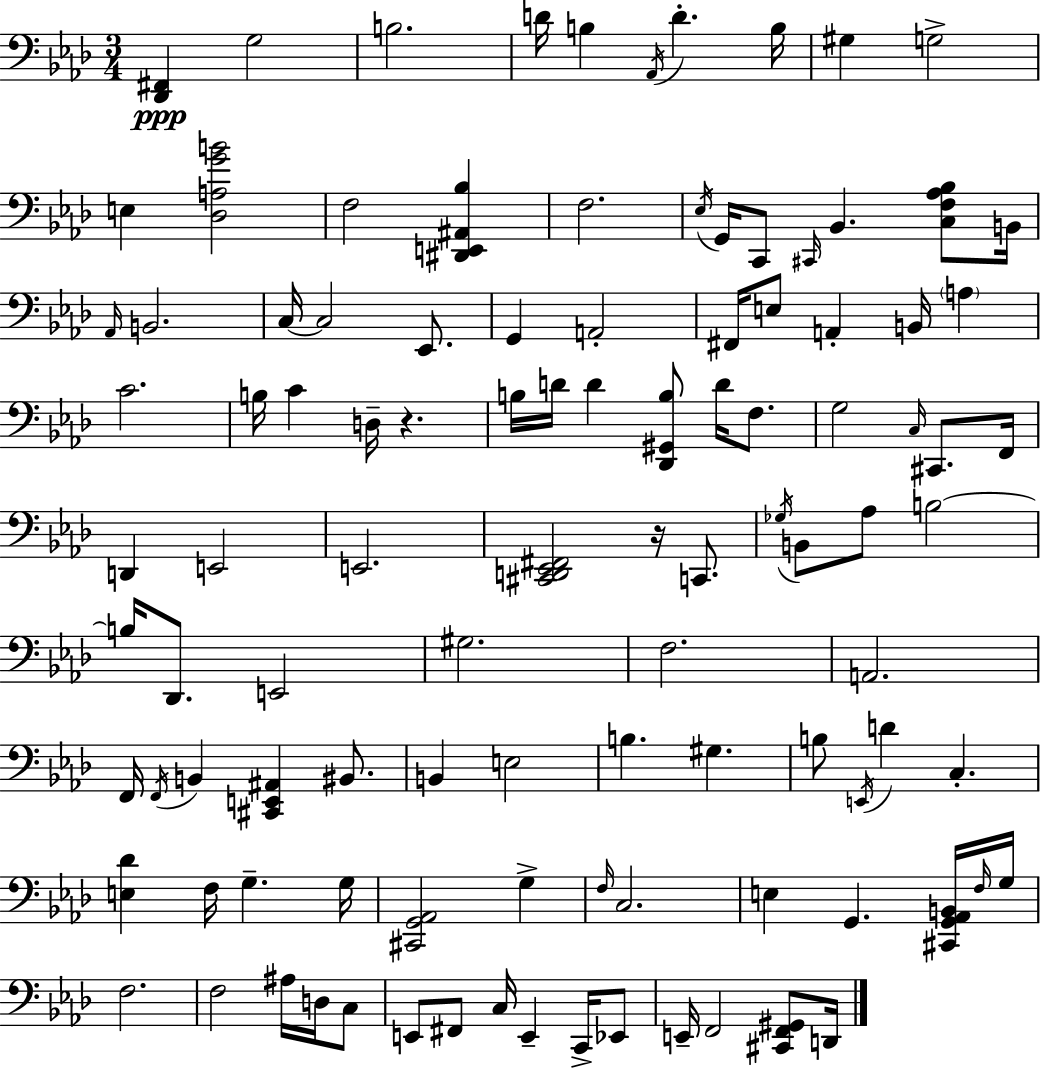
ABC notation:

X:1
T:
M:3/4
L:1/8
K:Ab clef=bass
!ppp![D,,^F,,]2 G,4 | =B,6 | =D/2 =B,2 {/A,,/2} .=D3 =B,/2 | ^G,2 !accent!=G,4 |
=E,2 [D,=A,G=B]4 | F,4 [^D,,=E,,^A,,B,]2 | F,6 | {/E,/2} G,,/2 C,, {^C,,/2} B,,3 [=C,F,A,B,] =B,,/2 |
{A,,/2} =B,,6 | C,/2- C,4 E,,3/2 | G,,2 .=A,,4 | ^F,,/2 =E, .=A,,2 =B,,/2 =A,2 |
C6 | =B,/2 C2 !tenuto!=D,/2 z3 | =B,/2 =D/2 =D2 [_D,,^G,,=B,] =D/2 F,3/2 | G,4 {C,/2} ^C,,3/2 F,,/2 |
=D,,2 =E,,4 | =E,,6 | [^C,,=D,,E,,^F,,]4 z/2 =C,,3/2 | {/_G,/2} =B,, A, =B,4- |
=B,/2 D,,3/2 =E,,4 | ^G,6 | F,6 | =A,,6 |
F,,/2 {/F,,/2} =B,,2 [^C,,=E,,^A,,]2 ^B,,3/2 | =B,,2 =E,4 | =B,3 ^G,3 | =B, {/=E,,/2} =D2 .C,3 |
[=E,D]2 F,/2 !tenuto!G,3 G,/2 | [^C,,G,,A,,]4 !accent!G,2 | {F,/2} C,6 | =E,2 G,,3 [^C,,G,,A,,=B,,]/2 {F,/2} G,/2 |
F,6 | F,4 ^A,/2 =D,/2 C, | =E,, ^F,, C,/2 !tenuto!=E,,2 !accent!C,,/2 _E,, | !tenuto!=E,,/2 F,,4 [^C,,F,,^G,,] =D,,/2 |]